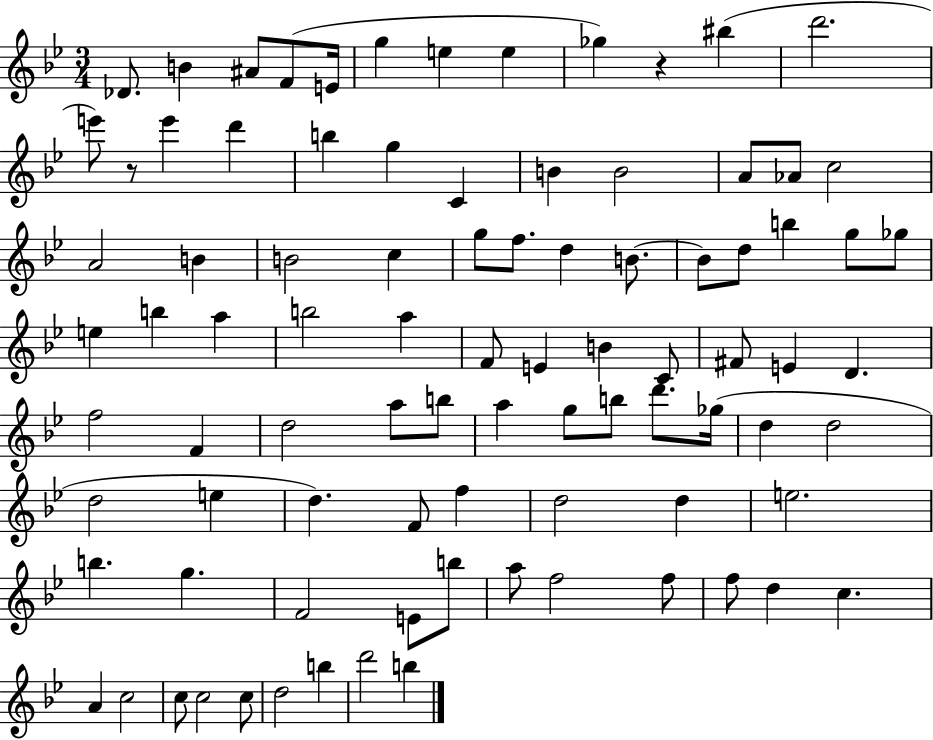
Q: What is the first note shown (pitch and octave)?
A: Db4